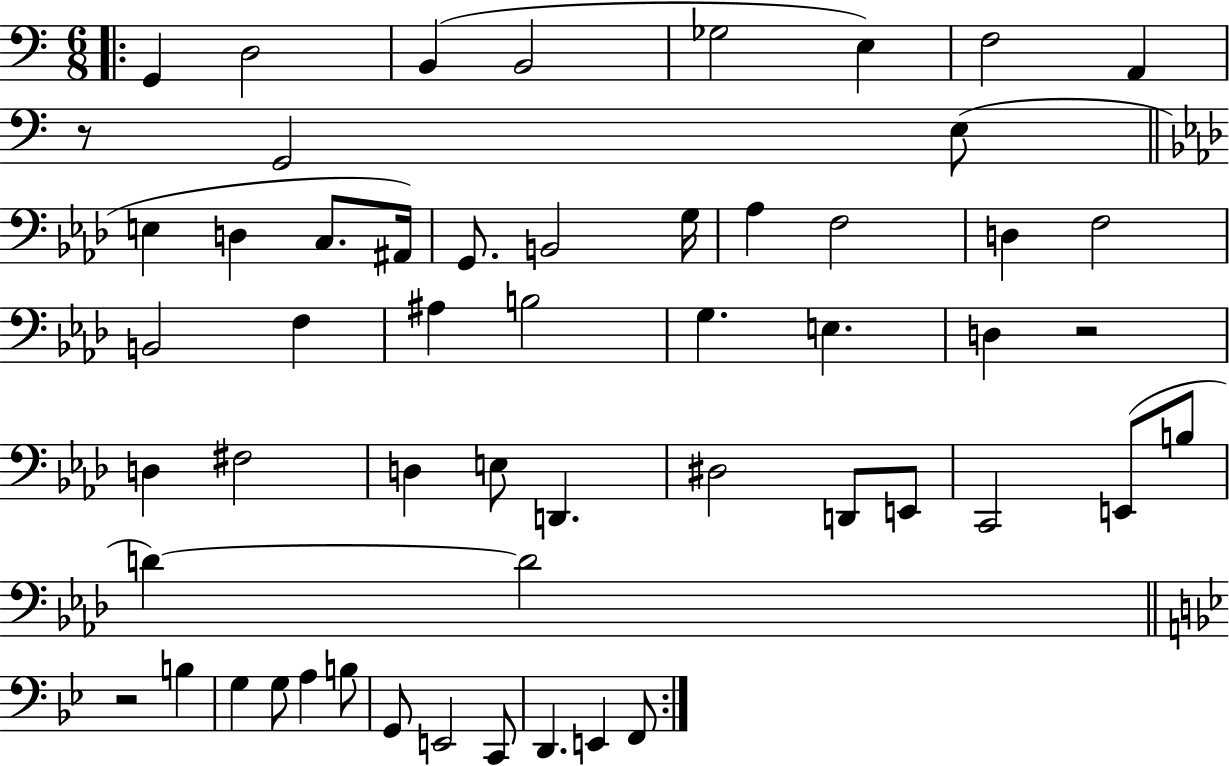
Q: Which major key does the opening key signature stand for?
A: C major